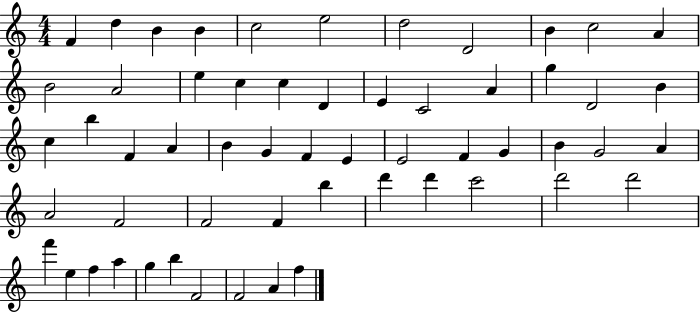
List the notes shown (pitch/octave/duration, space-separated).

F4/q D5/q B4/q B4/q C5/h E5/h D5/h D4/h B4/q C5/h A4/q B4/h A4/h E5/q C5/q C5/q D4/q E4/q C4/h A4/q G5/q D4/h B4/q C5/q B5/q F4/q A4/q B4/q G4/q F4/q E4/q E4/h F4/q G4/q B4/q G4/h A4/q A4/h F4/h F4/h F4/q B5/q D6/q D6/q C6/h D6/h D6/h F6/q E5/q F5/q A5/q G5/q B5/q F4/h F4/h A4/q F5/q